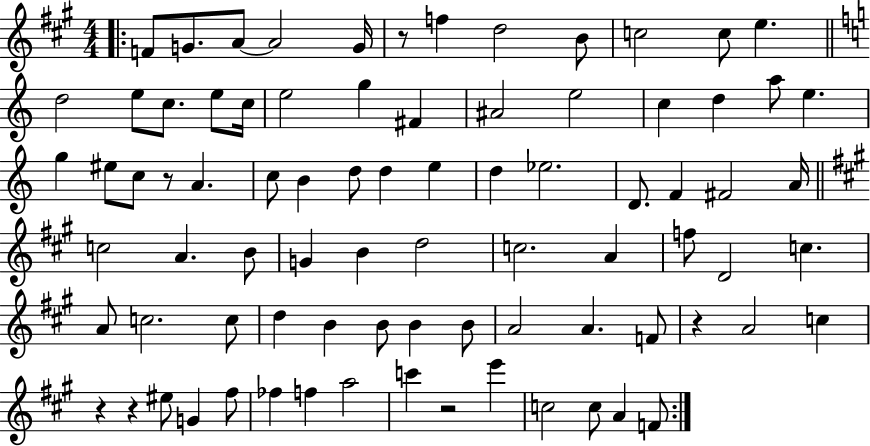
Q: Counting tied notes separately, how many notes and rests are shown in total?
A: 82